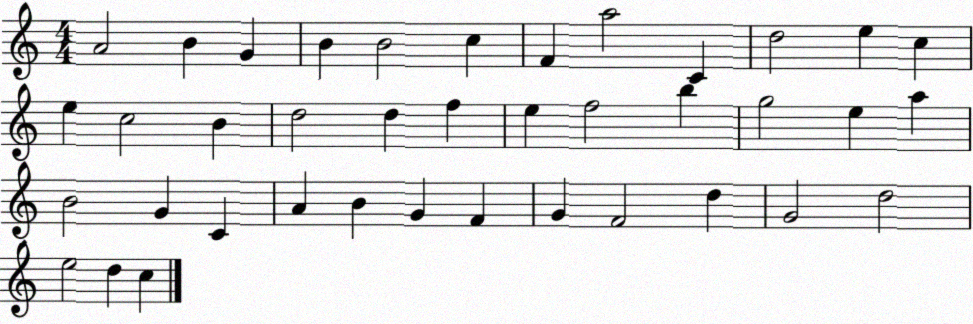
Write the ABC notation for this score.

X:1
T:
M:4/4
L:1/8
K:C
A4 B2 G2 | B2 B4 c2 | F2 a4 C2 | d4 e2 c2 |
e2 c4 B2 | d4 d2 f2 | e2 f4 b2 | g4 e2 a2 |
B4 G2 C2 | A2 B2 G2 F2 | G2 F4 d2 | G4 d4 |
e4 d2 c2 |]